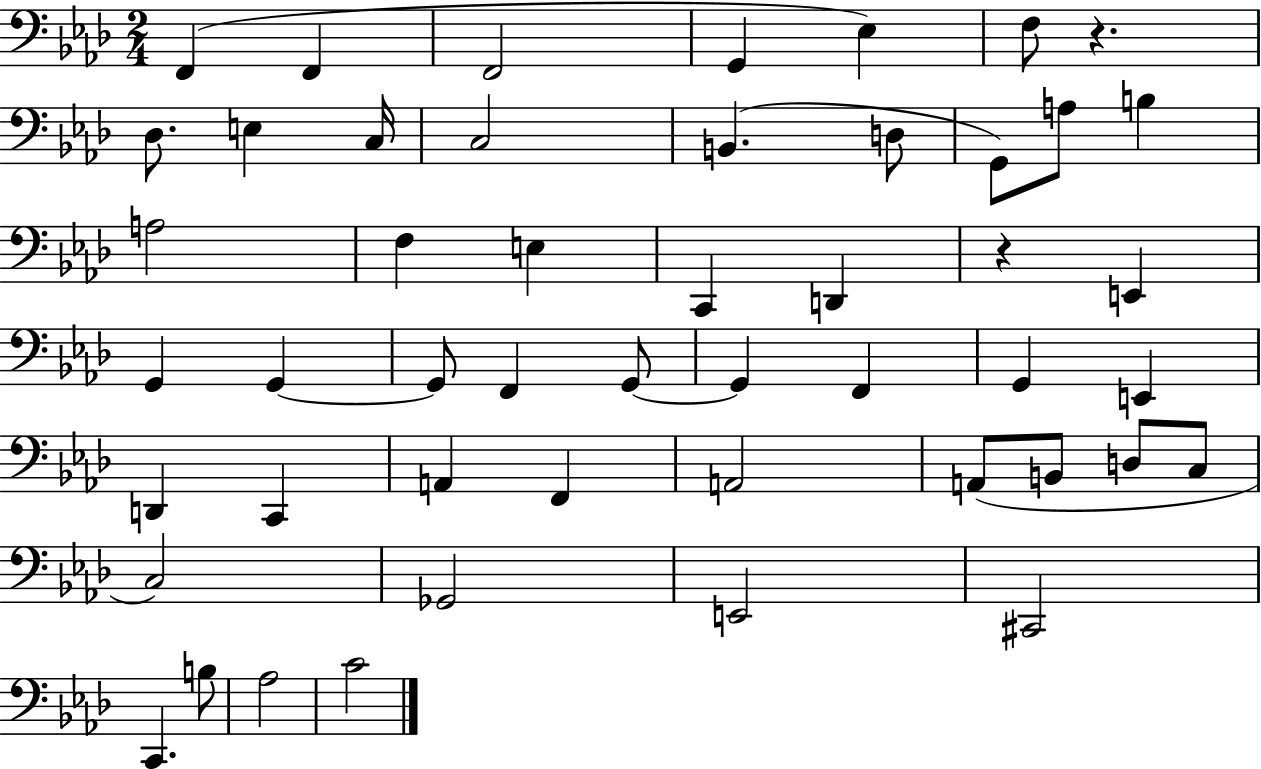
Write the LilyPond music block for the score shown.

{
  \clef bass
  \numericTimeSignature
  \time 2/4
  \key aes \major
  f,4( f,4 | f,2 | g,4 ees4) | f8 r4. | \break des8. e4 c16 | c2 | b,4.( d8 | g,8) a8 b4 | \break a2 | f4 e4 | c,4 d,4 | r4 e,4 | \break g,4 g,4~ | g,8 f,4 g,8~ | g,4 f,4 | g,4 e,4 | \break d,4 c,4 | a,4 f,4 | a,2 | a,8( b,8 d8 c8 | \break c2) | ges,2 | e,2 | cis,2 | \break c,4. b8 | aes2 | c'2 | \bar "|."
}